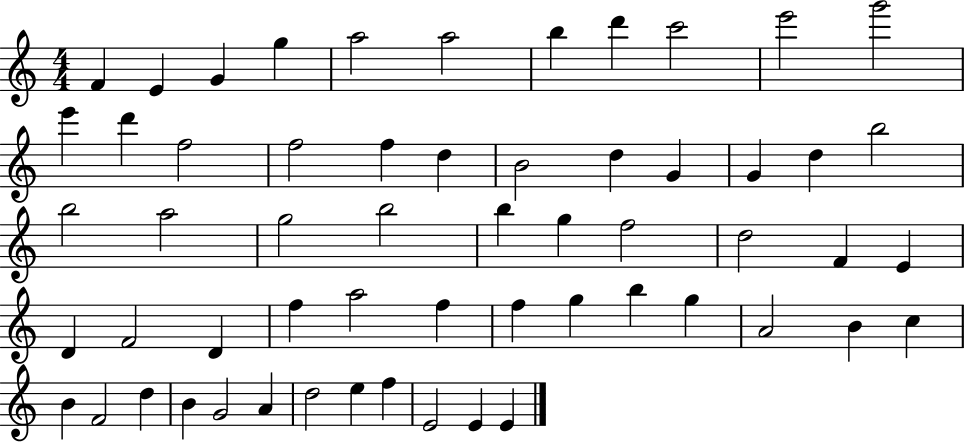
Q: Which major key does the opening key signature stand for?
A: C major